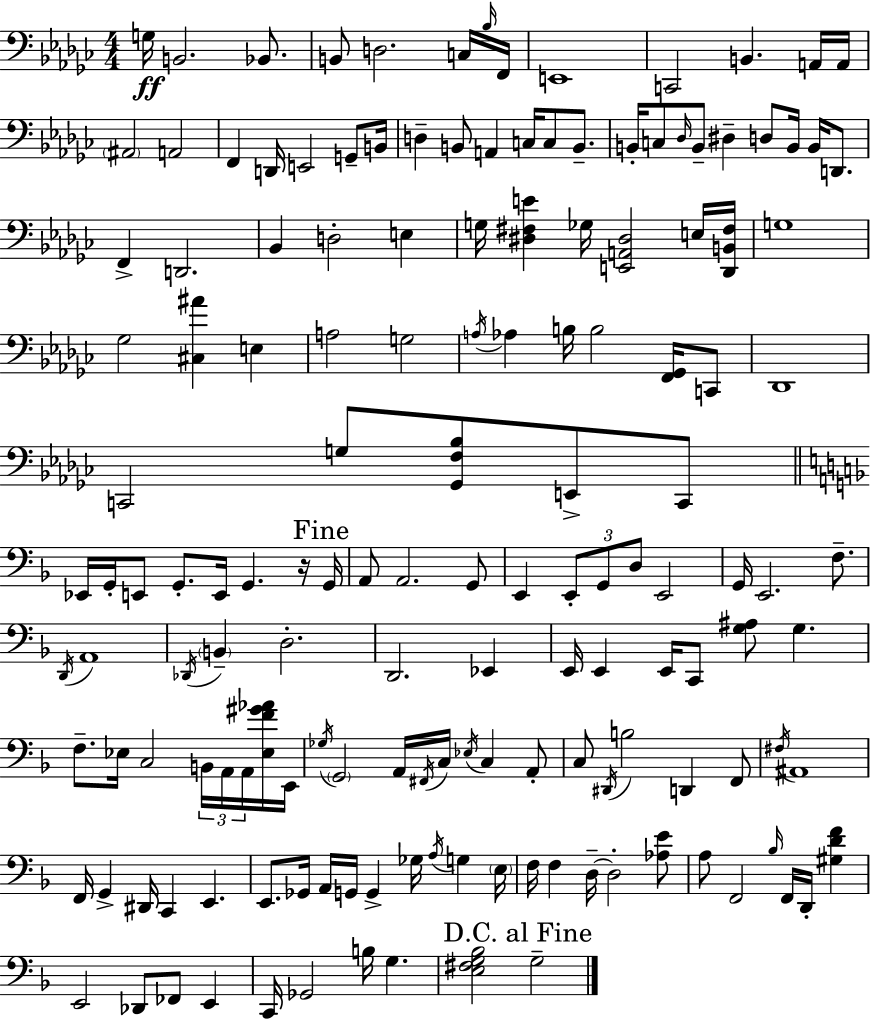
{
  \clef bass
  \numericTimeSignature
  \time 4/4
  \key ees \minor
  g16\ff b,2. bes,8. | b,8 d2. c16 \grace { bes16 } f,16 | e,1 | c,2 b,4. a,16 a,16 | \break \parenthesize ais,2 a,2 | f,4 d,16 e,2 g,8-- b,16 | d4-- b,8 a,4 c16 c8 b,8.-- | b,16-. c8 \grace { des16 } b,8-- dis4-- d8 b,16 b,16 d,8. | \break f,4-> d,2. | bes,4 d2-. e4 | g16 <dis fis e'>4 ges16 <e, a, dis>2 e16 <des, b, fis>16 | g1 | \break ges2 <cis ais'>4 e4 | a2 g2 | \acciaccatura { a16 } aes4 b16 b2 <f, ges,>16 c,8 | des,1 | \break c,2 g8 <ges, f bes>8 e,8-> c,8 | \bar "||" \break \key f \major ees,16 g,16-. e,8 g,8.-. e,16 g,4. r16 g,16 | \once \override Score.RehearsalMark.break-visibility = #begin-of-line-invisible \once \override Score.RehearsalMark.self-alignment-X = #RIGHT \mark "Fine" a,8 a,2. g,8 | e,4 \tuplet 3/2 { e,8-. g,8 d8 } e,2 | g,16 e,2. f8.-- | \break \acciaccatura { d,16 } a,1 | \acciaccatura { des,16 } \parenthesize b,4-- d2.-. | d,2. ees,4 | e,16 e,4 e,16 c,8 <g ais>8 g4. | \break f8.-- ees16 c2 \tuplet 3/2 { b,16 a,16 a,16 } <ees f' gis' aes'>16 e,16 | \acciaccatura { ges16 } \parenthesize g,2 a,16 \acciaccatura { fis,16 } c16 \acciaccatura { ees16 } c4 a,8-. | c8 \acciaccatura { dis,16 } b2 d,4 f,8 | \acciaccatura { fis16 } ais,1 | \break f,16 g,4-> dis,16 c,4 e,4. | e,8. ges,16 a,16 g,16 g,4-> ges16 \acciaccatura { a16 } g4 \parenthesize e16 | f16 f4 d16--~ d2-. <aes e'>8 | a8 f,2 \grace { bes16 } f,16 d,16-. <gis d' f'>4 | \break e,2 des,8 fes,8 e,4 | c,16 ges,2 b16 g4. | <e fis g bes>2 g2-- | \once \override Score.RehearsalMark.break-visibility = #begin-of-line-invisible \once \override Score.RehearsalMark.self-alignment-X = #RIGHT \mark "D.C. al Fine" \bar "|."
}